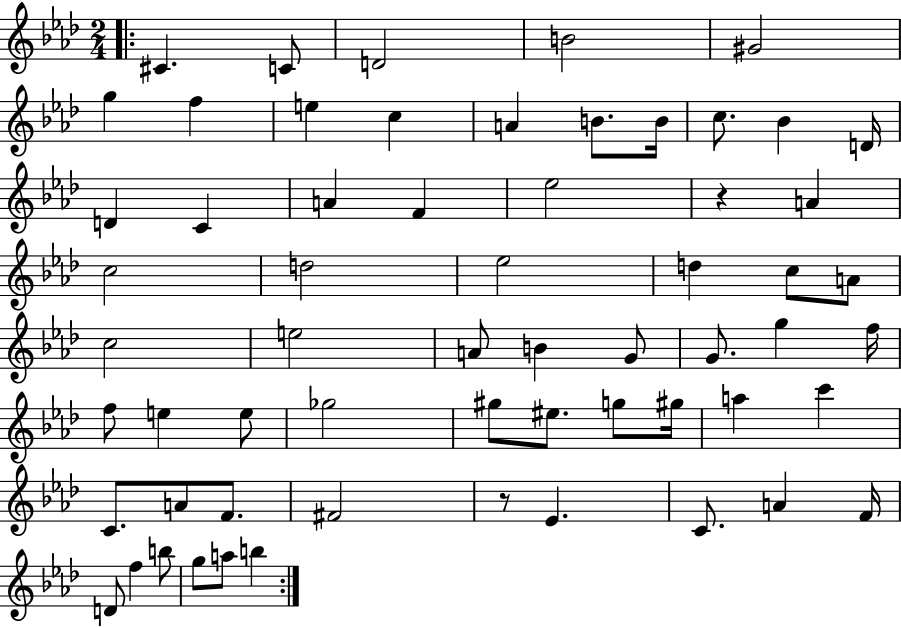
{
  \clef treble
  \numericTimeSignature
  \time 2/4
  \key aes \major
  \repeat volta 2 { \bar ".|:" cis'4. c'8 | d'2 | b'2 | gis'2 | \break g''4 f''4 | e''4 c''4 | a'4 b'8. b'16 | c''8. bes'4 d'16 | \break d'4 c'4 | a'4 f'4 | ees''2 | r4 a'4 | \break c''2 | d''2 | ees''2 | d''4 c''8 a'8 | \break c''2 | e''2 | a'8 b'4 g'8 | g'8. g''4 f''16 | \break f''8 e''4 e''8 | ges''2 | gis''8 eis''8. g''8 gis''16 | a''4 c'''4 | \break c'8. a'8 f'8. | fis'2 | r8 ees'4. | c'8. a'4 f'16 | \break d'8 f''4 b''8 | g''8 a''8 b''4 | }
}